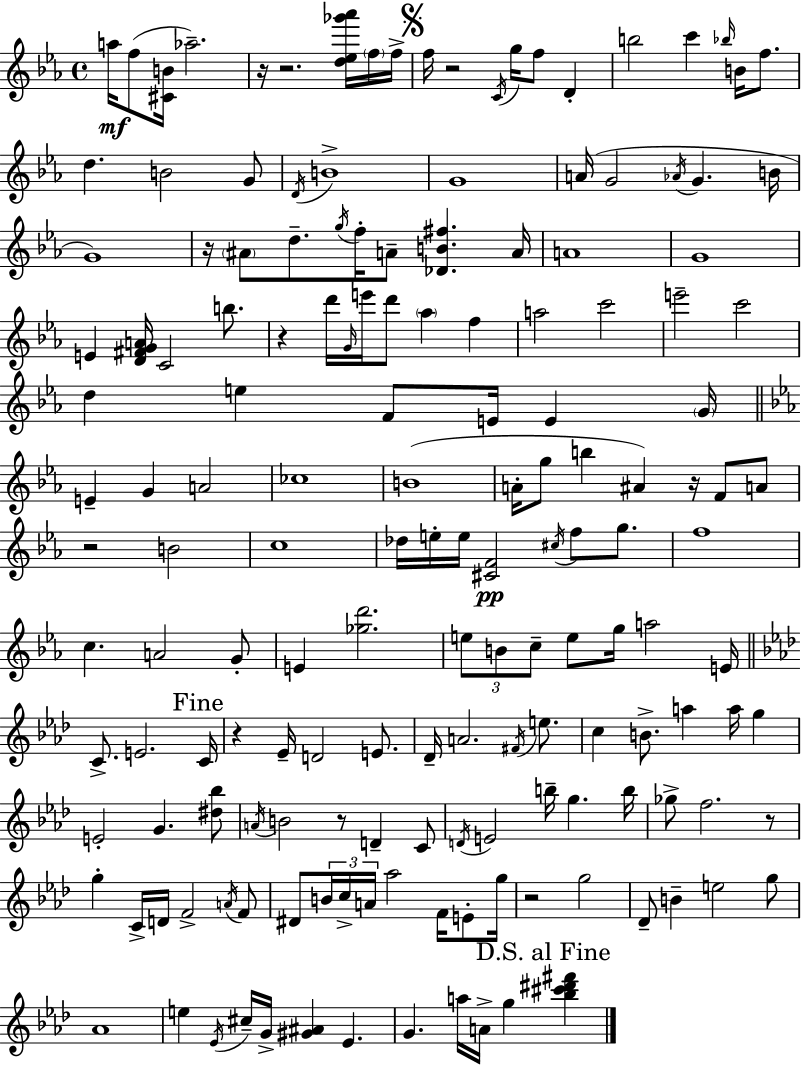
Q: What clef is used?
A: treble